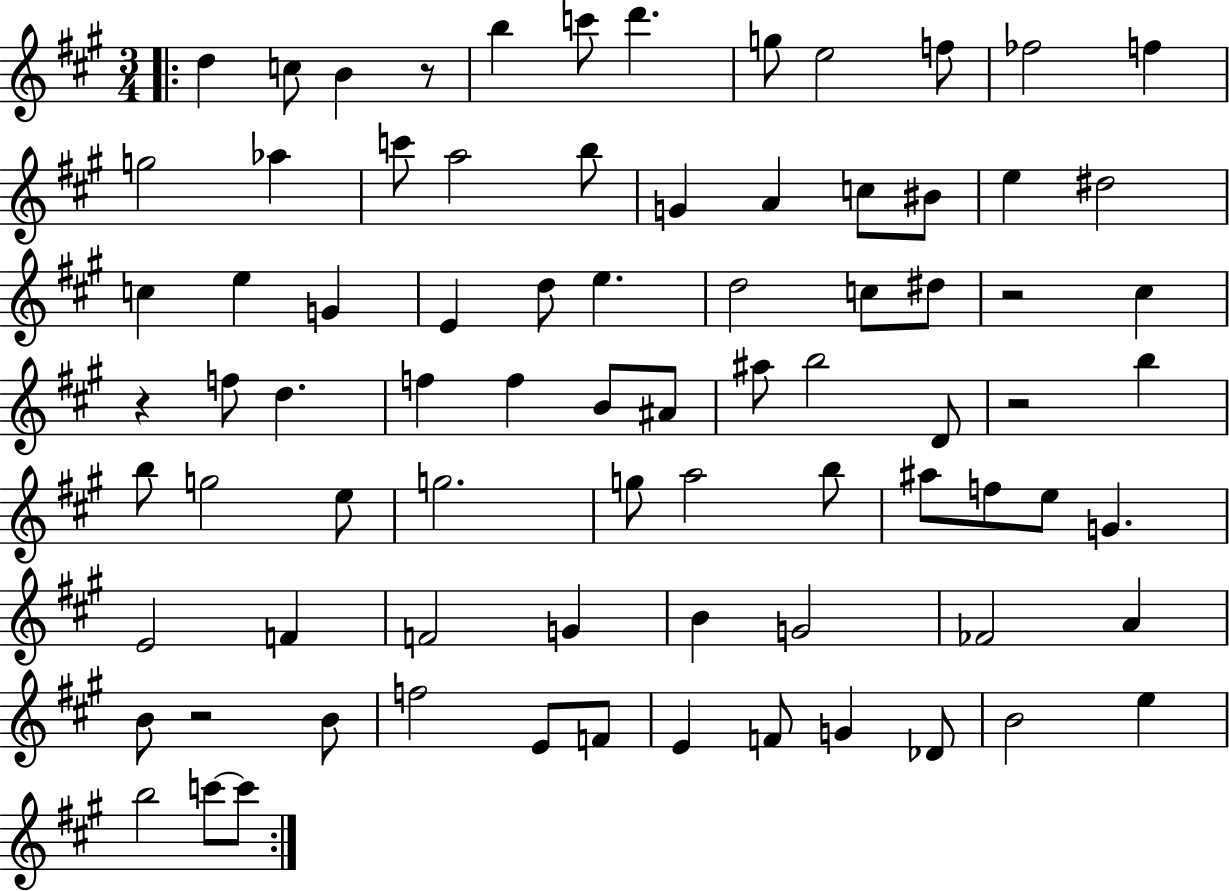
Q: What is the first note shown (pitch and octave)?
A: D5